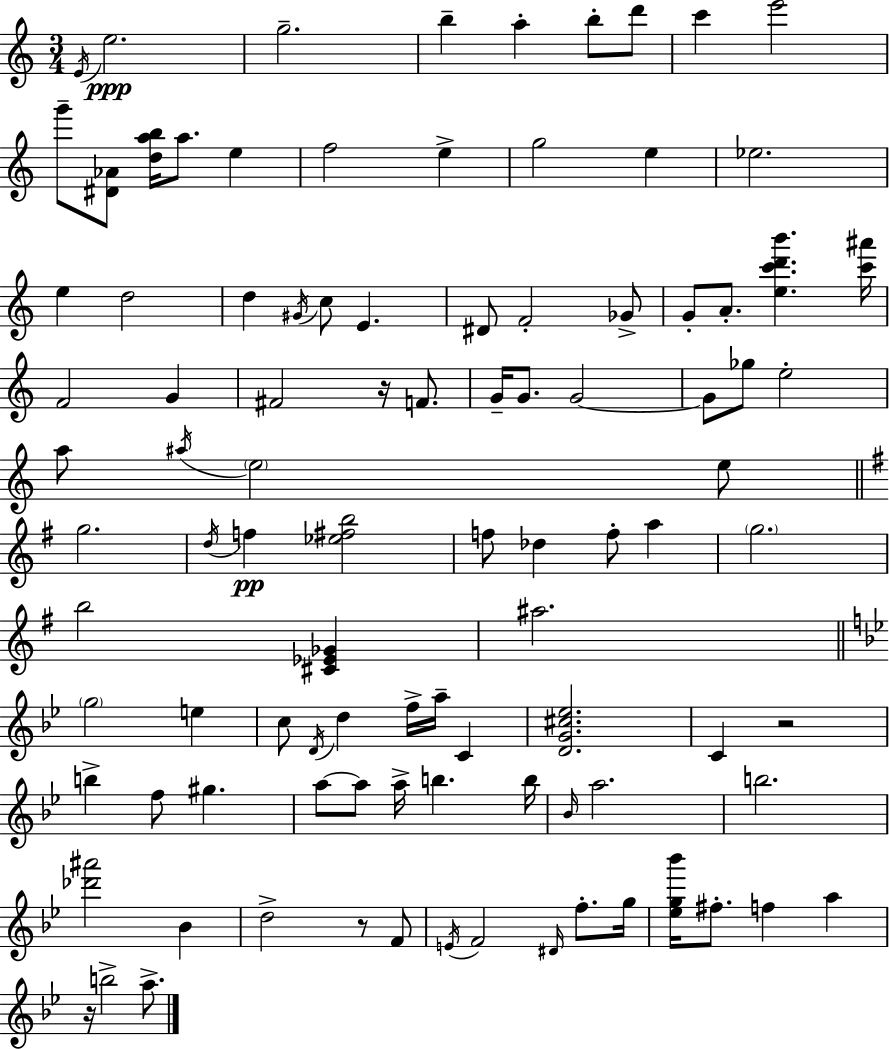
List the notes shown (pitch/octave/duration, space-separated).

{E4/s} E5/h. G5/h. B5/q A5/q B5/e D6/e C6/q E6/h G6/e [D#4,Ab4]/e [D5,A5,B5]/s A5/e. E5/q F5/h E5/q G5/h E5/q Eb5/h. E5/q D5/h D5/q {G#4/s} C5/e E4/q. D#4/e F4/h Gb4/e G4/e A4/e. [E5,C6,D6,B6]/q. [C6,A#6]/s F4/h G4/q F#4/h R/s F4/e. G4/s G4/e. G4/h G4/e Gb5/e E5/h A5/e {A#5/s} E5/h E5/e G5/h. {D5/s} F5/q [Eb5,F#5,B5]/h F5/e Db5/q F5/e A5/q G5/h. B5/h [C#4,Eb4,Gb4]/q A#5/h. G5/h E5/q C5/e {D4/s} D5/q F5/s A5/s C4/q [D4,G4,C#5,Eb5]/h. C4/q R/h B5/q F5/e G#5/q. A5/e A5/e A5/s B5/q. B5/s {Bb4/s} A5/h. B5/h. [Db6,A#6]/h Bb4/q D5/h R/e F4/e {E4/s} F4/h {D#4/s} F5/e. G5/s [Eb5,G5,Bb6]/s F#5/e. F5/q A5/q R/s B5/h A5/e.